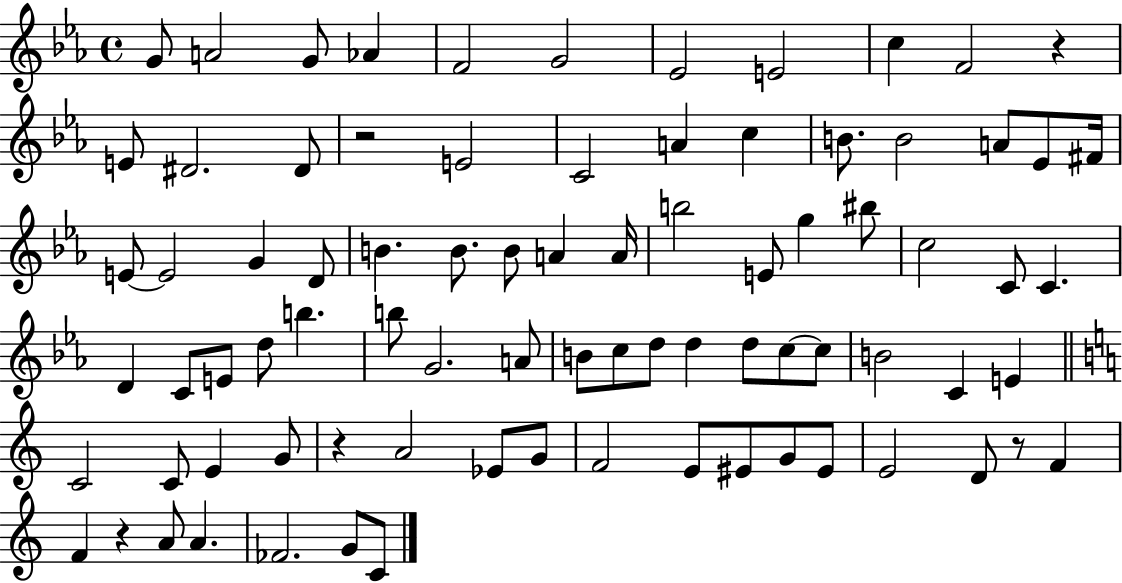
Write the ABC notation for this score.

X:1
T:
M:C
L:1/8
K:Eb
G =A4 G _A2 | F4 G4 | E4 =E4 | c2 F4 z2 |
=E ^D6 ^D | z4 =E4 | C4 =A2 c2 | =B3/2 =B4 =A E ^F/2 |
=E- =E4 G2 D | =B3 =B3/2 =B =A2 =A/2 | =b4 =E g2 ^b | c4 C C3 |
D2 C =E d =b3 | =b G6 =A | =B c d d2 d c- c | =B4 C2 =E2 ||
K:C
C4 C E2 G | z2 A4 _E G | F4 E ^E G ^E | E4 D z F2 |
F2 z2 A A3 | _F6 G C |]